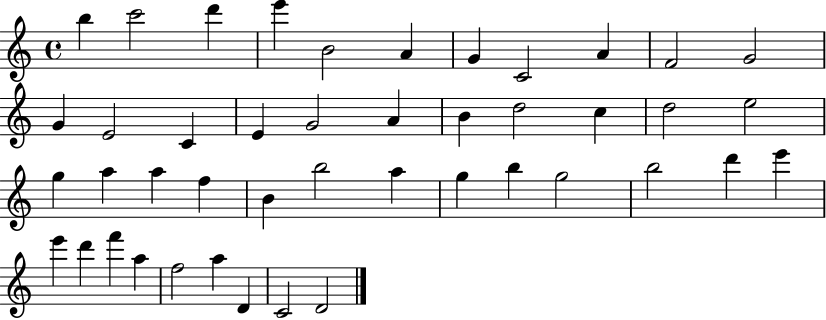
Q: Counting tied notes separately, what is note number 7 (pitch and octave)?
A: G4